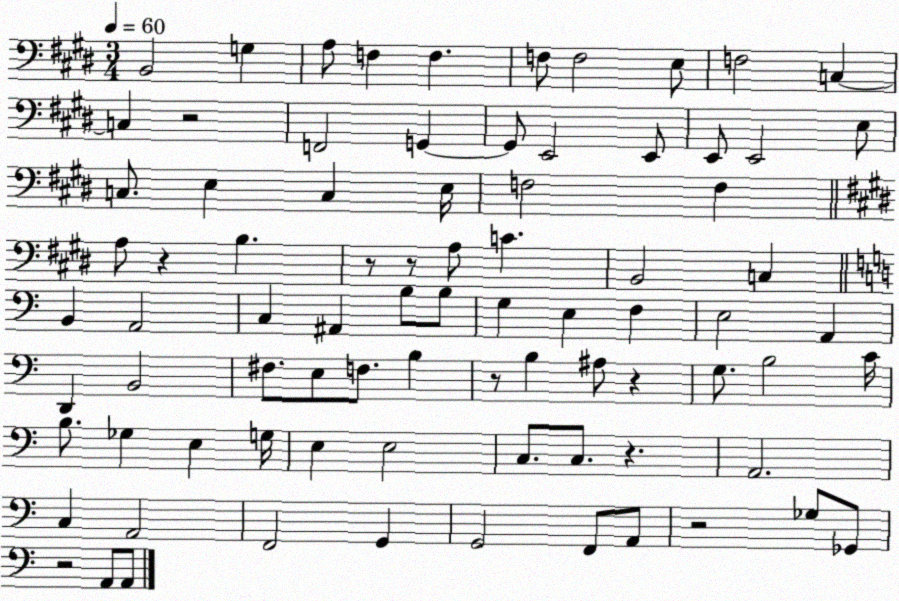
X:1
T:
M:3/4
L:1/8
Q:1/4=60
K:E clef=bass
B,,4 =G,2 | A, =F,2 =F,3 | =F, =F,4 E, | =F,4 =C,2- |
=C,2 z4 | =F,,4 =G,,2- | =G,, E,,4 E,, | E,, E,,4 E, |
=C,3/2 E,2 =C,2 E,/2 | =F,4 =F,2 ||
K:E clef=bass
A, z2 B,3 | z z A, =C3 | B,,4 =C,2 ||
K:C clef=bass
B,,2 A,,4 | C,2 ^A,,2 B, B, | G,2 E,2 F,2 | E,4 A,,2 |
D,,2 B,,4 | ^F,3/2 E, =F,3/2 B,2 | z B,2 ^A, z2 | G,3/2 B,4 C/2 |
B,3/2 _G,2 E,2 =G,/2 | E,2 E,4 | C,3/2 C,3/2 z3 | A,,6 |
C,2 A,,4 | F,,4 G,,2 | G,,4 F,, A,, | z4 _G, _G,, |
z4 A,, A,, |]